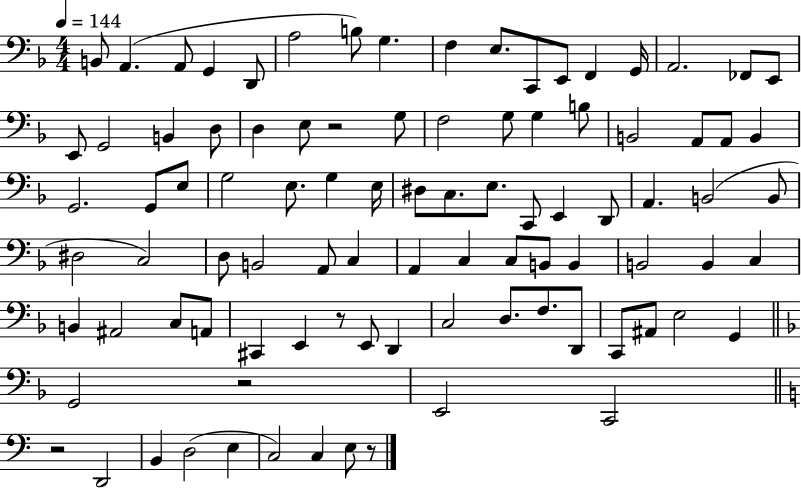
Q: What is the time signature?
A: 4/4